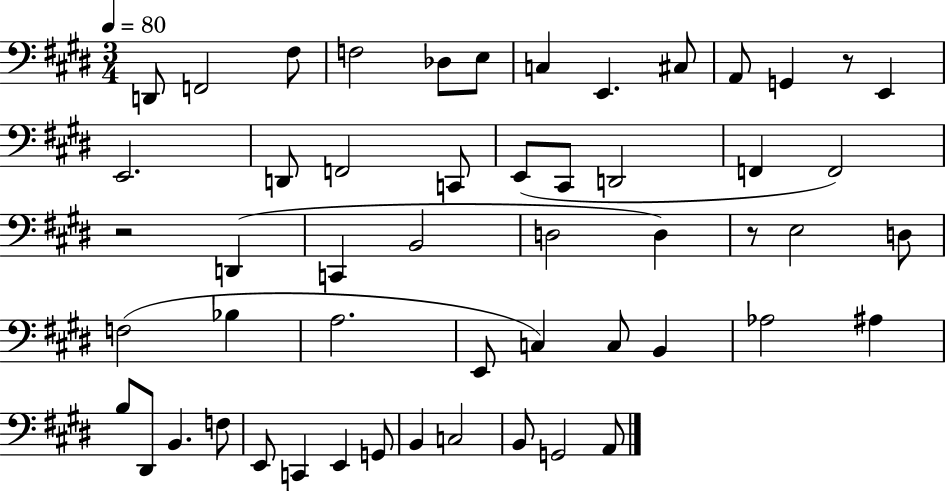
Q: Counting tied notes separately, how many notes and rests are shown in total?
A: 53